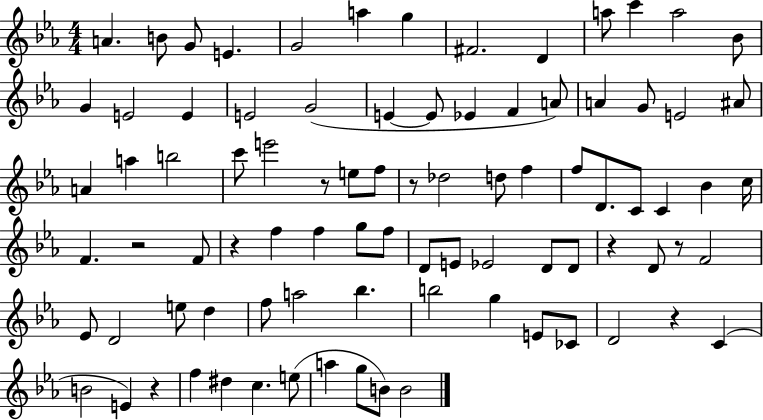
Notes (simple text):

A4/q. B4/e G4/e E4/q. G4/h A5/q G5/q F#4/h. D4/q A5/e C6/q A5/h Bb4/e G4/q E4/h E4/q E4/h G4/h E4/q E4/e Eb4/q F4/q A4/e A4/q G4/e E4/h A#4/e A4/q A5/q B5/h C6/e E6/h R/e E5/e F5/e R/e Db5/h D5/e F5/q F5/e D4/e. C4/e C4/q Bb4/q C5/s F4/q. R/h F4/e R/q F5/q F5/q G5/e F5/e D4/e E4/e Eb4/h D4/e D4/e R/q D4/e R/e F4/h Eb4/e D4/h E5/e D5/q F5/e A5/h Bb5/q. B5/h G5/q E4/e Cb4/e D4/h R/q C4/q B4/h E4/q R/q F5/q D#5/q C5/q. E5/e A5/q G5/e B4/e B4/h